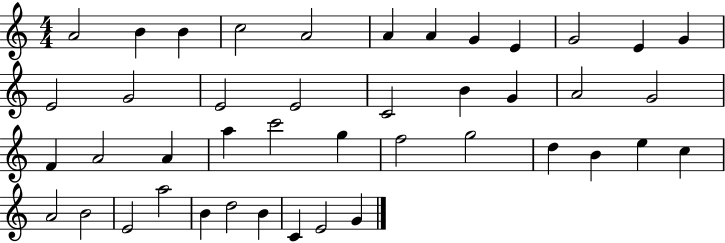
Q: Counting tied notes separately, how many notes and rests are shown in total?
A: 43